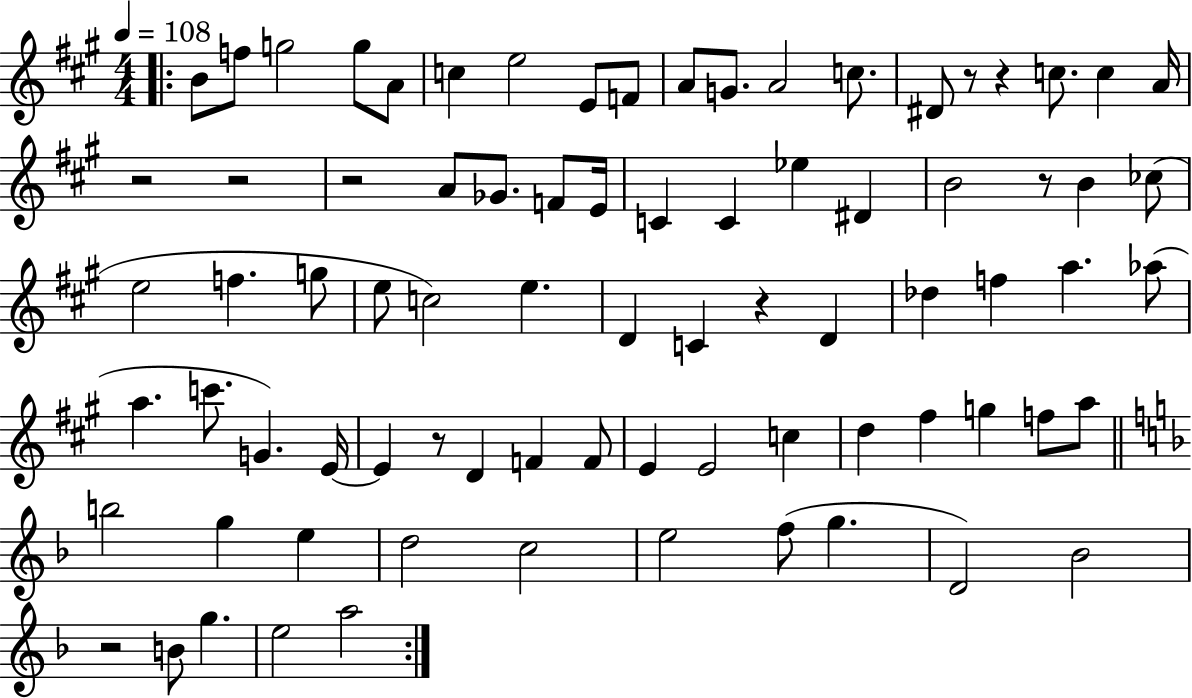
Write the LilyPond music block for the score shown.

{
  \clef treble
  \numericTimeSignature
  \time 4/4
  \key a \major
  \tempo 4 = 108
  \repeat volta 2 { \bar ".|:" b'8 f''8 g''2 g''8 a'8 | c''4 e''2 e'8 f'8 | a'8 g'8. a'2 c''8. | dis'8 r8 r4 c''8. c''4 a'16 | \break r2 r2 | r2 a'8 ges'8. f'8 e'16 | c'4 c'4 ees''4 dis'4 | b'2 r8 b'4 ces''8( | \break e''2 f''4. g''8 | e''8 c''2) e''4. | d'4 c'4 r4 d'4 | des''4 f''4 a''4. aes''8( | \break a''4. c'''8. g'4.) e'16~ | e'4 r8 d'4 f'4 f'8 | e'4 e'2 c''4 | d''4 fis''4 g''4 f''8 a''8 | \break \bar "||" \break \key d \minor b''2 g''4 e''4 | d''2 c''2 | e''2 f''8( g''4. | d'2) bes'2 | \break r2 b'8 g''4. | e''2 a''2 | }
}